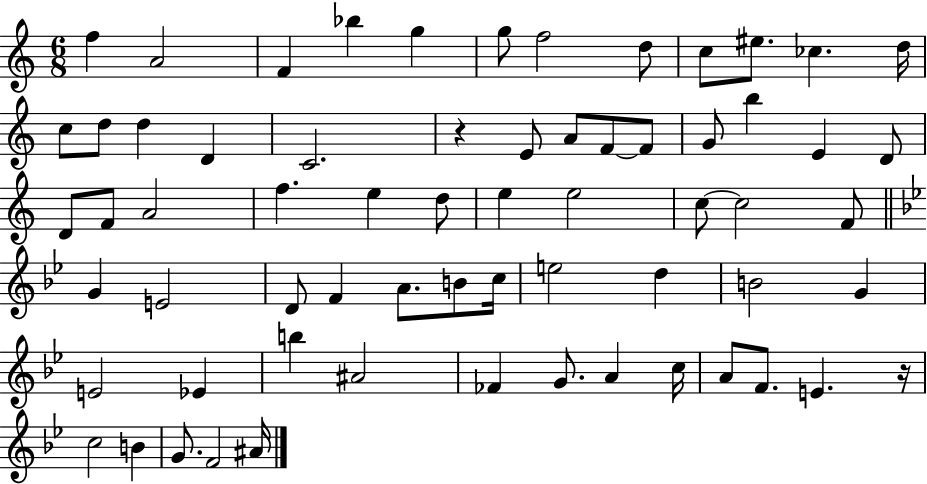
{
  \clef treble
  \numericTimeSignature
  \time 6/8
  \key c \major
  f''4 a'2 | f'4 bes''4 g''4 | g''8 f''2 d''8 | c''8 eis''8. ces''4. d''16 | \break c''8 d''8 d''4 d'4 | c'2. | r4 e'8 a'8 f'8~ f'8 | g'8 b''4 e'4 d'8 | \break d'8 f'8 a'2 | f''4. e''4 d''8 | e''4 e''2 | c''8~ c''2 f'8 | \break \bar "||" \break \key g \minor g'4 e'2 | d'8 f'4 a'8. b'8 c''16 | e''2 d''4 | b'2 g'4 | \break e'2 ees'4 | b''4 ais'2 | fes'4 g'8. a'4 c''16 | a'8 f'8. e'4. r16 | \break c''2 b'4 | g'8. f'2 ais'16 | \bar "|."
}